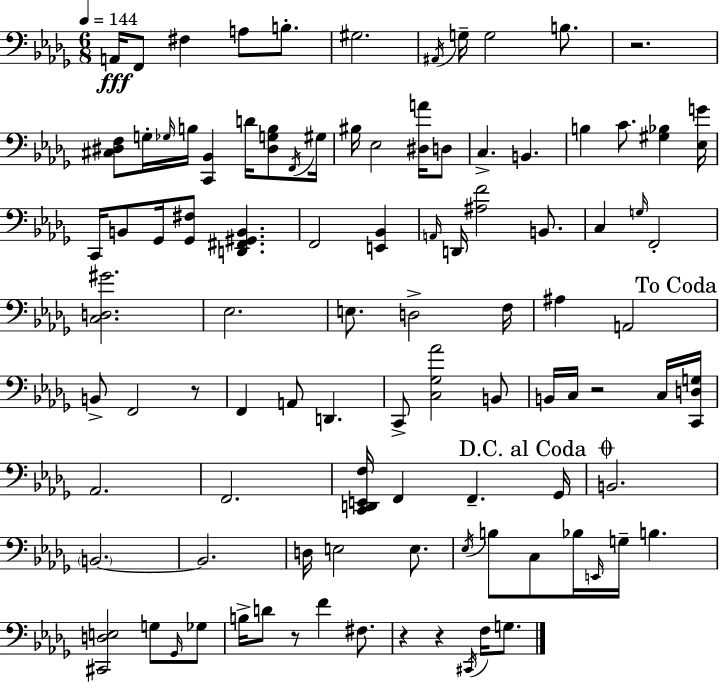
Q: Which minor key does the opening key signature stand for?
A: Bb minor